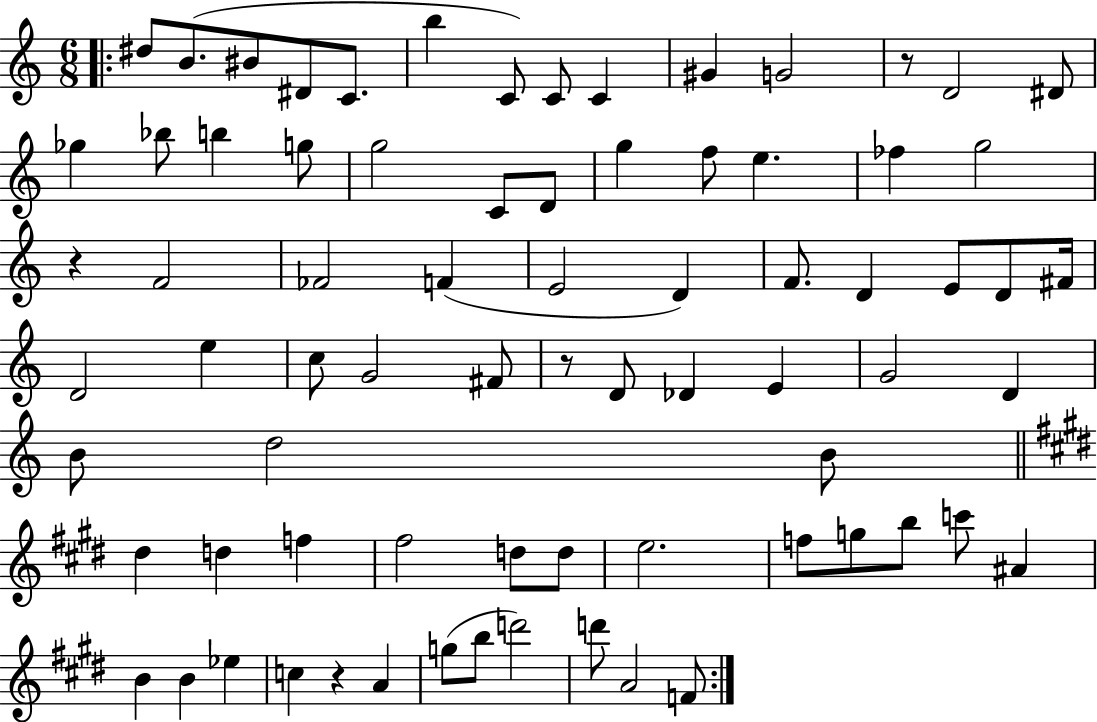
D#5/e B4/e. B#4/e D#4/e C4/e. B5/q C4/e C4/e C4/q G#4/q G4/h R/e D4/h D#4/e Gb5/q Bb5/e B5/q G5/e G5/h C4/e D4/e G5/q F5/e E5/q. Fb5/q G5/h R/q F4/h Fb4/h F4/q E4/h D4/q F4/e. D4/q E4/e D4/e F#4/s D4/h E5/q C5/e G4/h F#4/e R/e D4/e Db4/q E4/q G4/h D4/q B4/e D5/h B4/e D#5/q D5/q F5/q F#5/h D5/e D5/e E5/h. F5/e G5/e B5/e C6/e A#4/q B4/q B4/q Eb5/q C5/q R/q A4/q G5/e B5/e D6/h D6/e A4/h F4/e